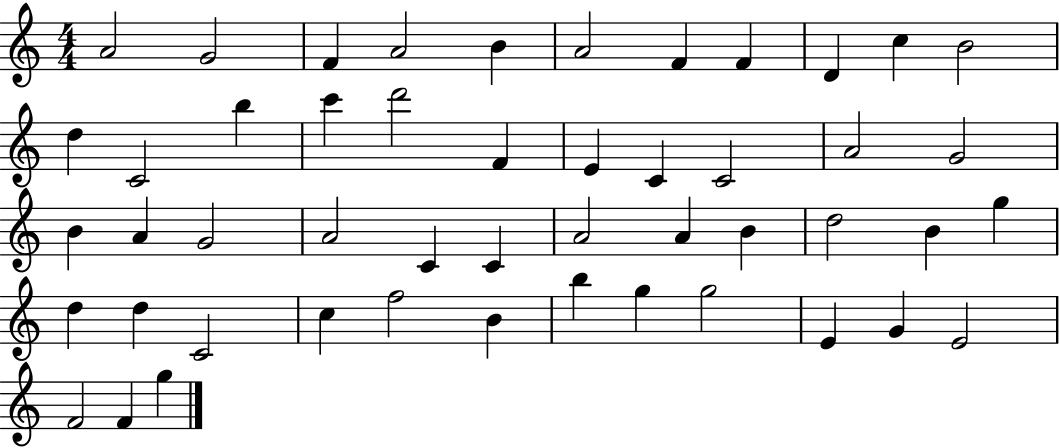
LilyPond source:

{
  \clef treble
  \numericTimeSignature
  \time 4/4
  \key c \major
  a'2 g'2 | f'4 a'2 b'4 | a'2 f'4 f'4 | d'4 c''4 b'2 | \break d''4 c'2 b''4 | c'''4 d'''2 f'4 | e'4 c'4 c'2 | a'2 g'2 | \break b'4 a'4 g'2 | a'2 c'4 c'4 | a'2 a'4 b'4 | d''2 b'4 g''4 | \break d''4 d''4 c'2 | c''4 f''2 b'4 | b''4 g''4 g''2 | e'4 g'4 e'2 | \break f'2 f'4 g''4 | \bar "|."
}